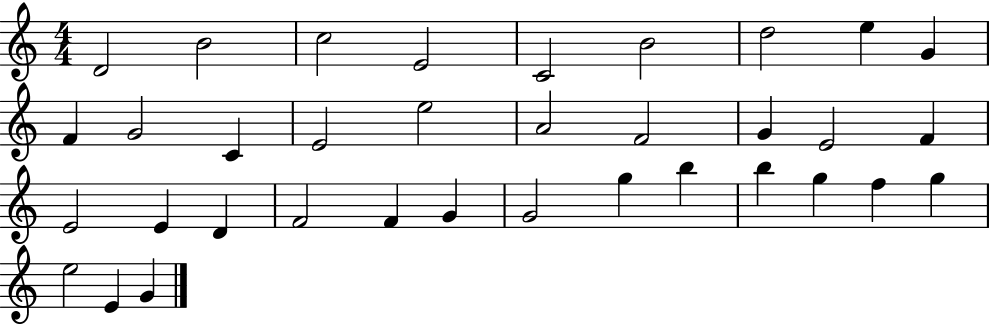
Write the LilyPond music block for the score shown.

{
  \clef treble
  \numericTimeSignature
  \time 4/4
  \key c \major
  d'2 b'2 | c''2 e'2 | c'2 b'2 | d''2 e''4 g'4 | \break f'4 g'2 c'4 | e'2 e''2 | a'2 f'2 | g'4 e'2 f'4 | \break e'2 e'4 d'4 | f'2 f'4 g'4 | g'2 g''4 b''4 | b''4 g''4 f''4 g''4 | \break e''2 e'4 g'4 | \bar "|."
}